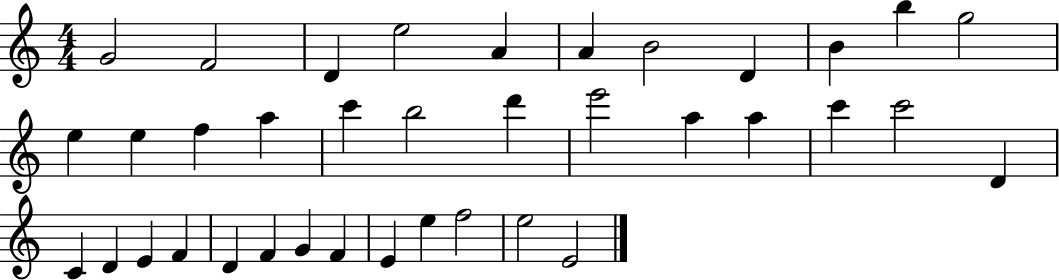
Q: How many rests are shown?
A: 0